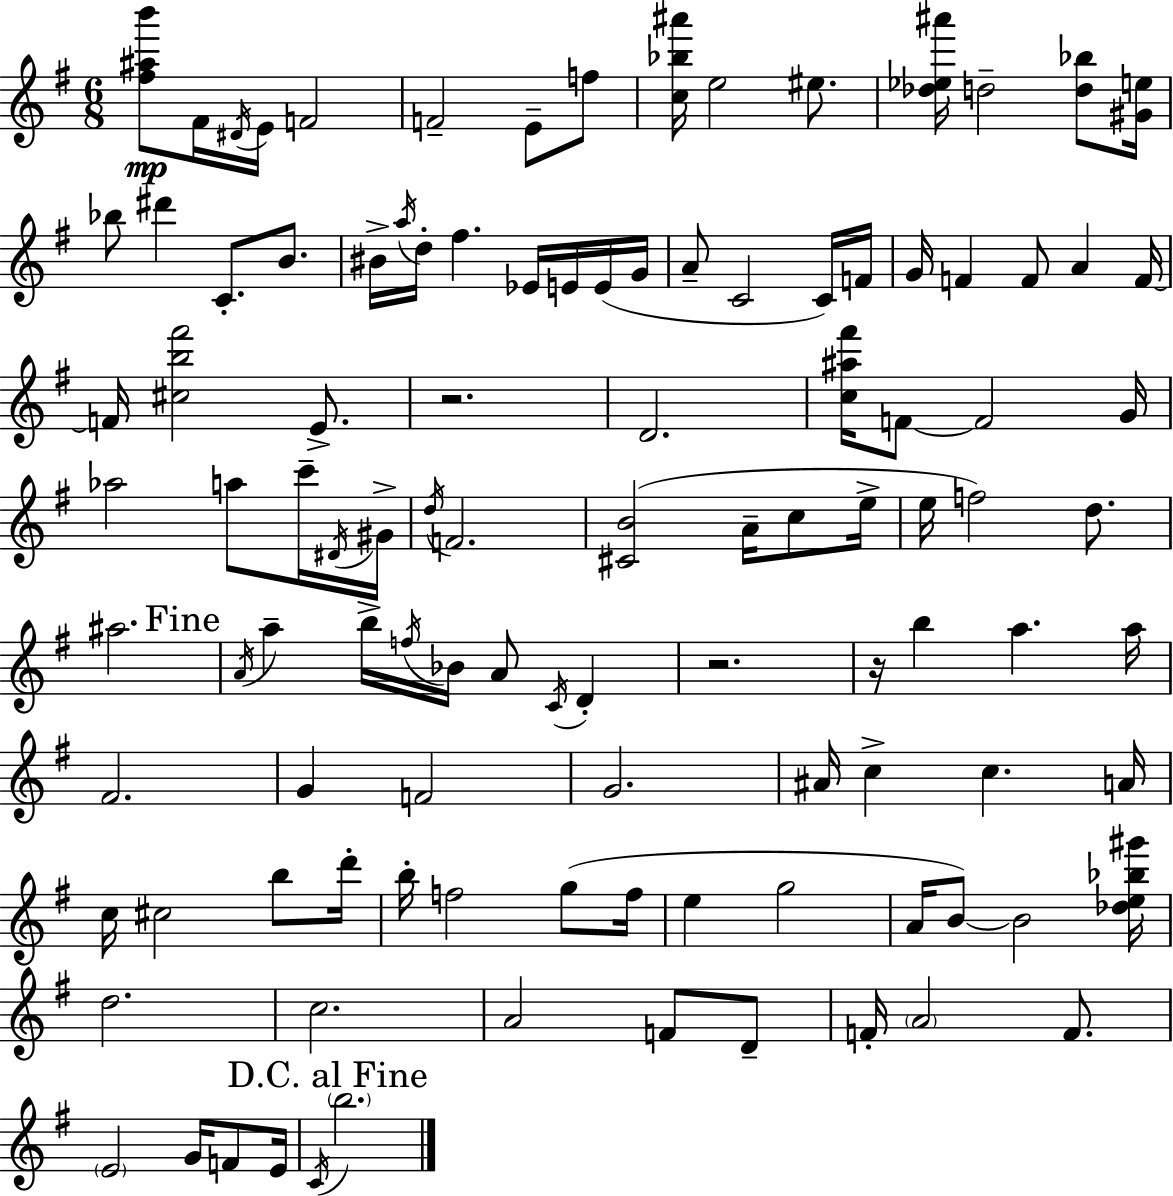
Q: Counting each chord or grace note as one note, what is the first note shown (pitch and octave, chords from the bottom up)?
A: [F#5,A#5,B6]